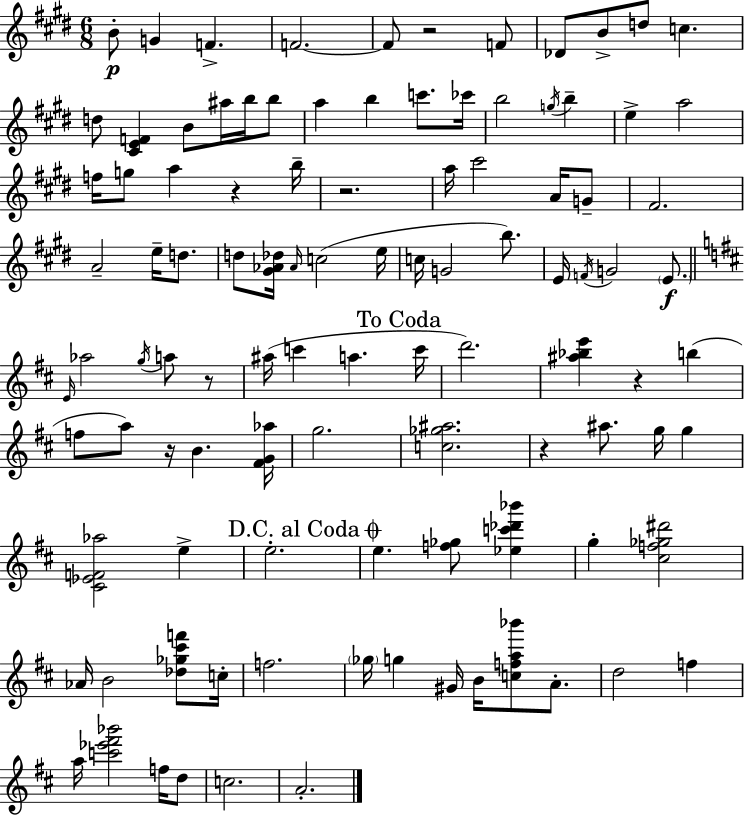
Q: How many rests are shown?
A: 7